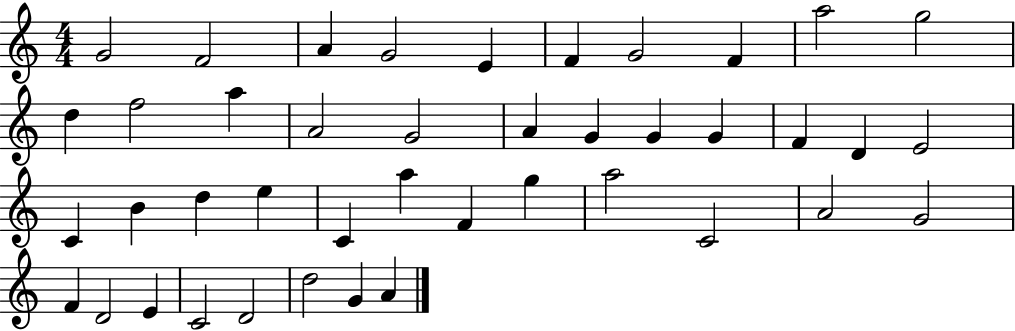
G4/h F4/h A4/q G4/h E4/q F4/q G4/h F4/q A5/h G5/h D5/q F5/h A5/q A4/h G4/h A4/q G4/q G4/q G4/q F4/q D4/q E4/h C4/q B4/q D5/q E5/q C4/q A5/q F4/q G5/q A5/h C4/h A4/h G4/h F4/q D4/h E4/q C4/h D4/h D5/h G4/q A4/q